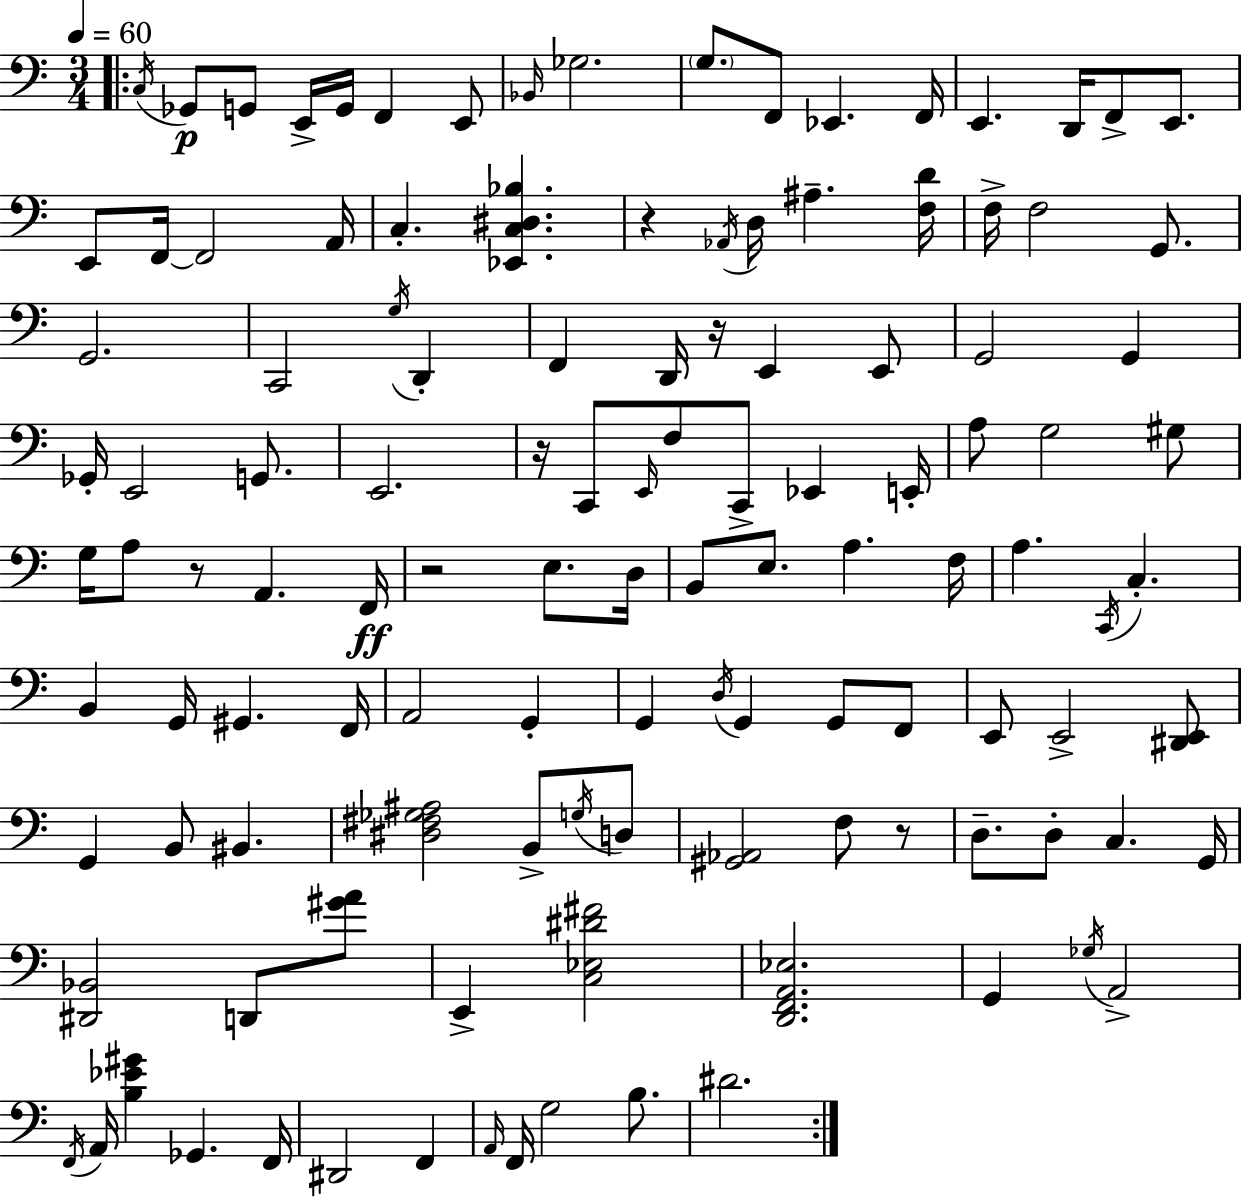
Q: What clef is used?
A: bass